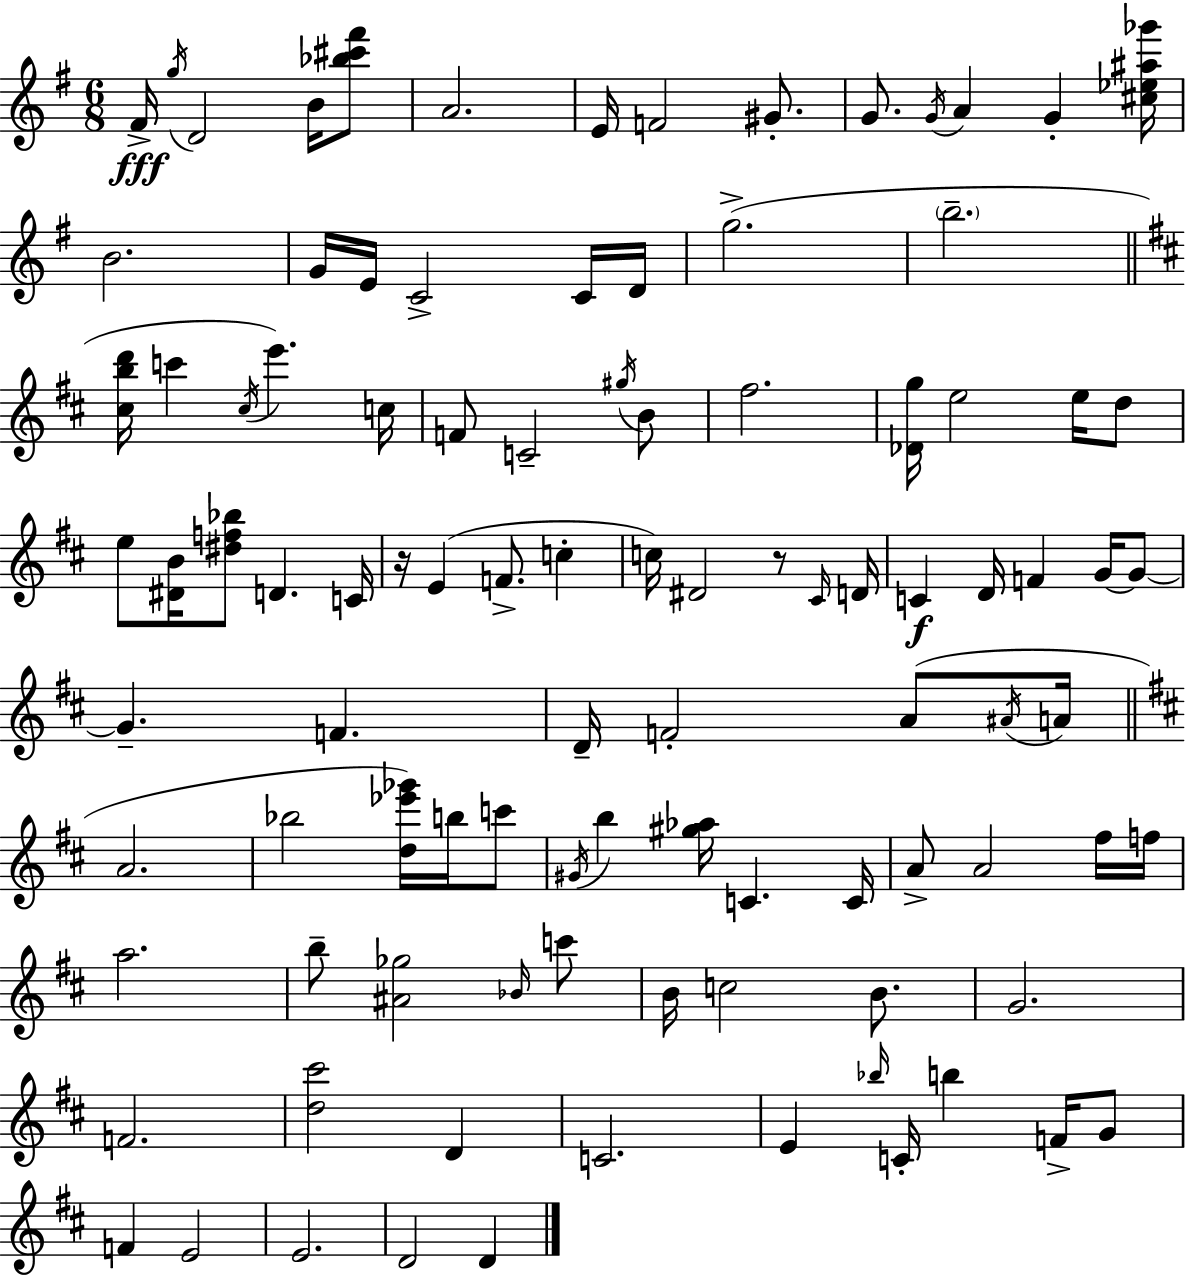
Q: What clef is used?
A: treble